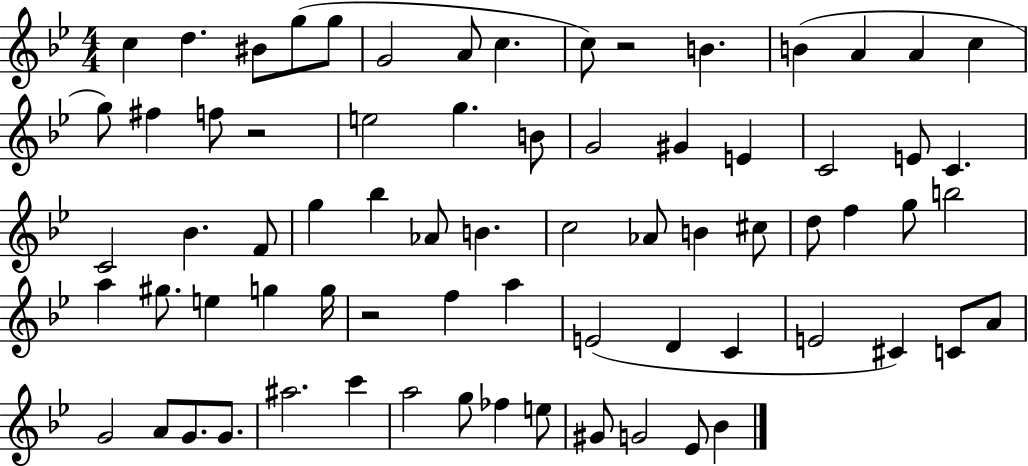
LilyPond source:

{
  \clef treble
  \numericTimeSignature
  \time 4/4
  \key bes \major
  c''4 d''4. bis'8 g''8( g''8 | g'2 a'8 c''4. | c''8) r2 b'4. | b'4( a'4 a'4 c''4 | \break g''8) fis''4 f''8 r2 | e''2 g''4. b'8 | g'2 gis'4 e'4 | c'2 e'8 c'4. | \break c'2 bes'4. f'8 | g''4 bes''4 aes'8 b'4. | c''2 aes'8 b'4 cis''8 | d''8 f''4 g''8 b''2 | \break a''4 gis''8. e''4 g''4 g''16 | r2 f''4 a''4 | e'2( d'4 c'4 | e'2 cis'4) c'8 a'8 | \break g'2 a'8 g'8. g'8. | ais''2. c'''4 | a''2 g''8 fes''4 e''8 | gis'8 g'2 ees'8 bes'4 | \break \bar "|."
}